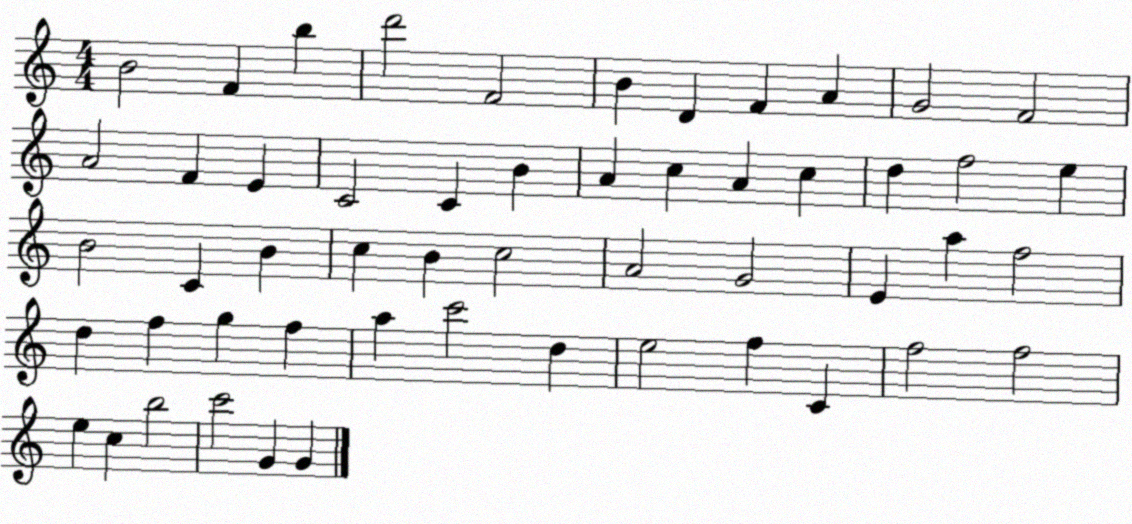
X:1
T:
M:4/4
L:1/8
K:C
B4 F2 b2 | d'4 F4 | B2 D2 F2 A2 | G4 F4 |
A4 F2 E2 | C4 C2 B2 | A2 c2 A2 c2 | d2 f4 e2 |
B4 C2 B2 | c2 B2 c4 | A4 G4 | E2 a2 f4 |
d2 f2 g2 f2 | a2 c'4 d2 | e4 f2 C2 | f4 f4 |
e2 c2 b4 | c'4 G2 G2 |]